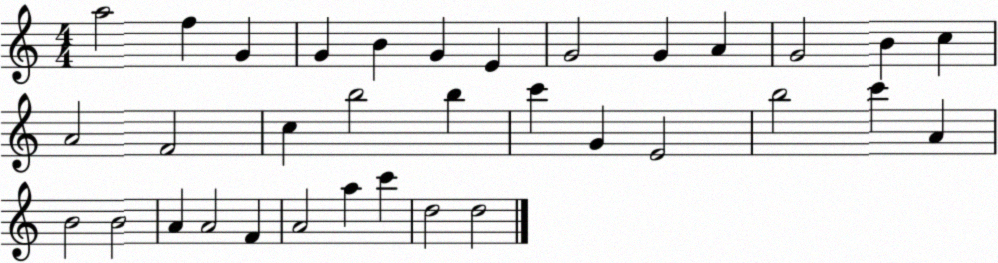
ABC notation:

X:1
T:
M:4/4
L:1/8
K:C
a4 f2 G2 | G2 B2 G2 E2 | G4 G2 A2 | G4 B2 c2 |
A4 F4 | c2 b4 b2 | c'2 G2 E4 | b4 c'2 A2 |
B4 B4 | A2 A4 F2 | A4 a2 c'2 | d4 d4 |]